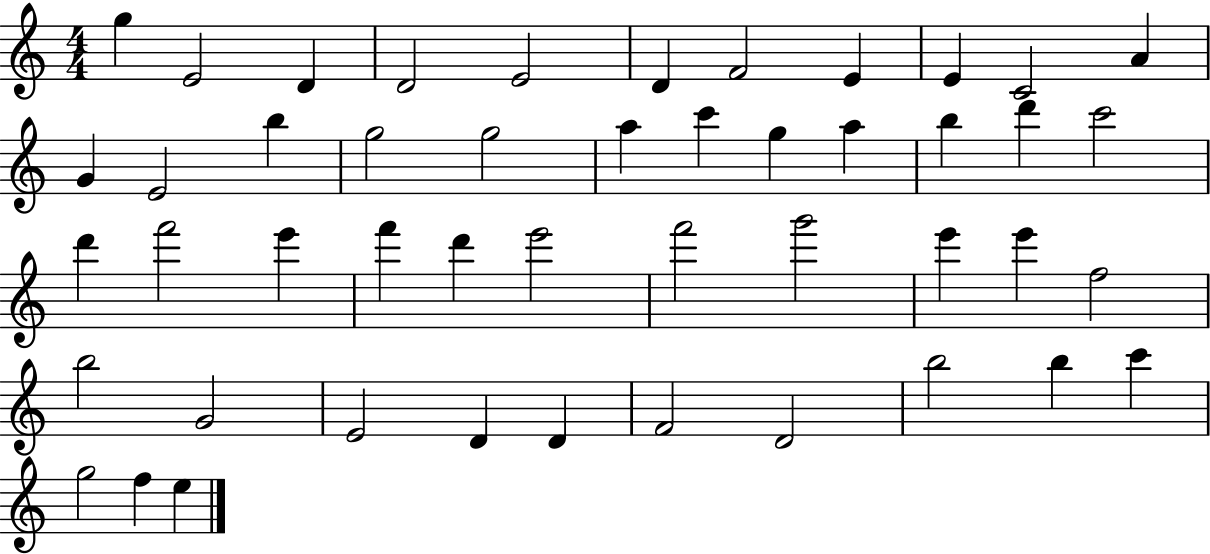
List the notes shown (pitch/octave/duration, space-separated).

G5/q E4/h D4/q D4/h E4/h D4/q F4/h E4/q E4/q C4/h A4/q G4/q E4/h B5/q G5/h G5/h A5/q C6/q G5/q A5/q B5/q D6/q C6/h D6/q F6/h E6/q F6/q D6/q E6/h F6/h G6/h E6/q E6/q F5/h B5/h G4/h E4/h D4/q D4/q F4/h D4/h B5/h B5/q C6/q G5/h F5/q E5/q